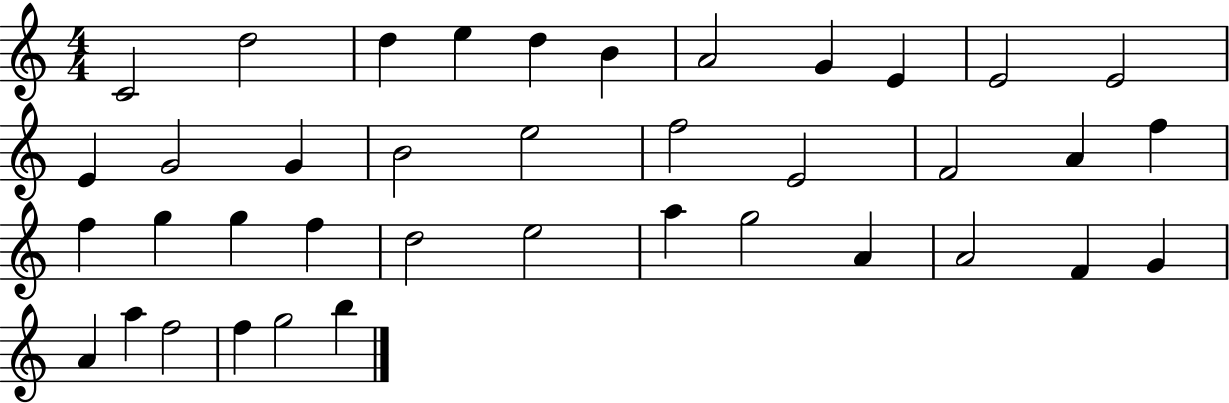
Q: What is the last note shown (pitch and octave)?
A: B5